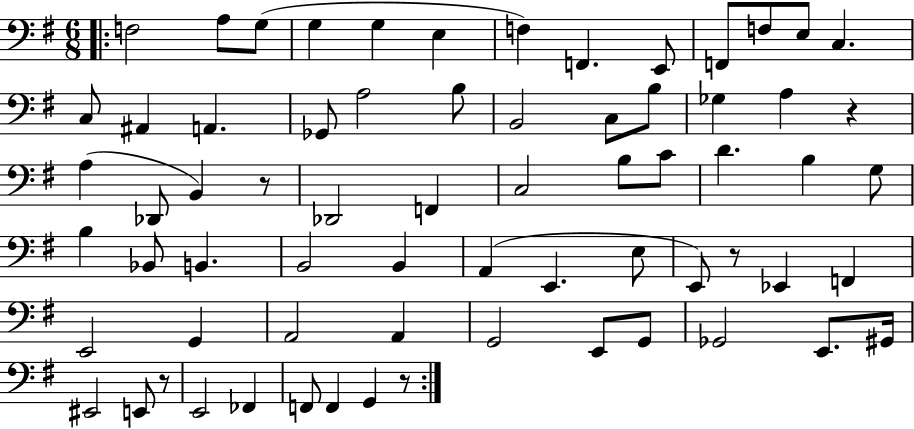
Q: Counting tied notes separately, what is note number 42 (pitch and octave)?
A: E2